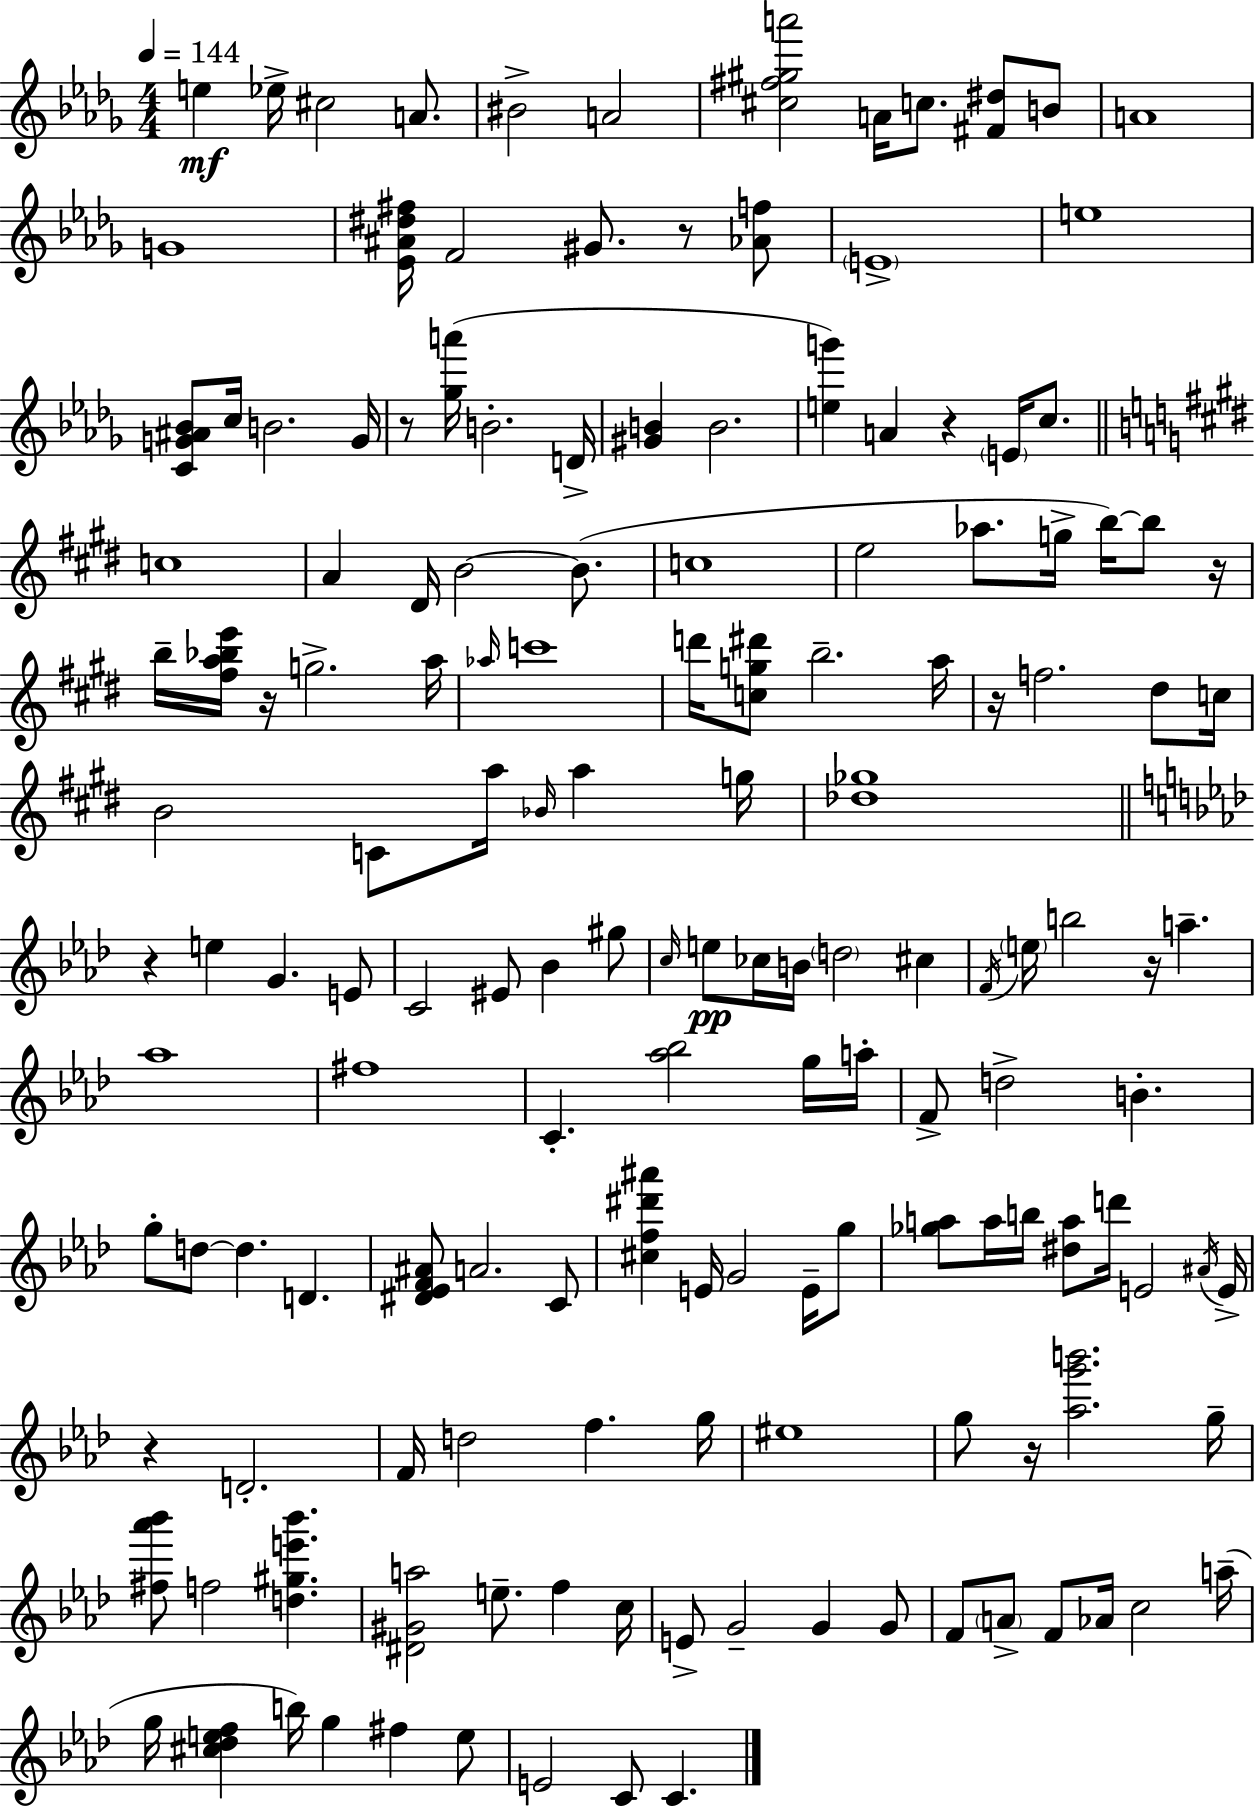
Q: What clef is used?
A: treble